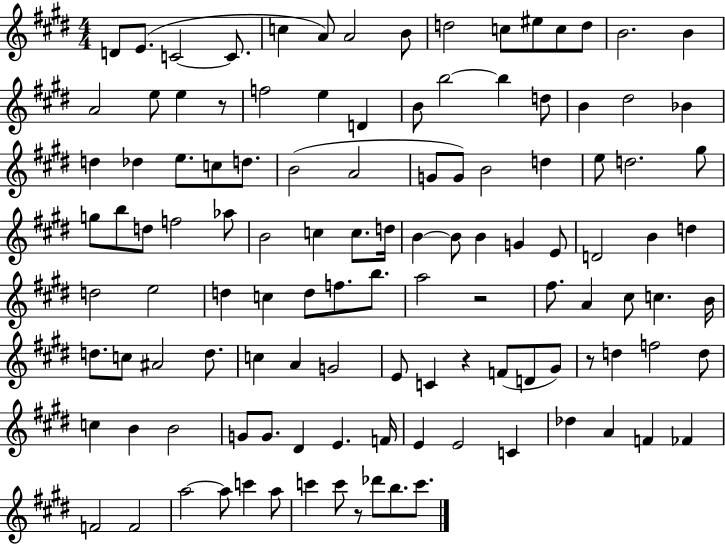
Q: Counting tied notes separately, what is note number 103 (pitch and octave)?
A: F4